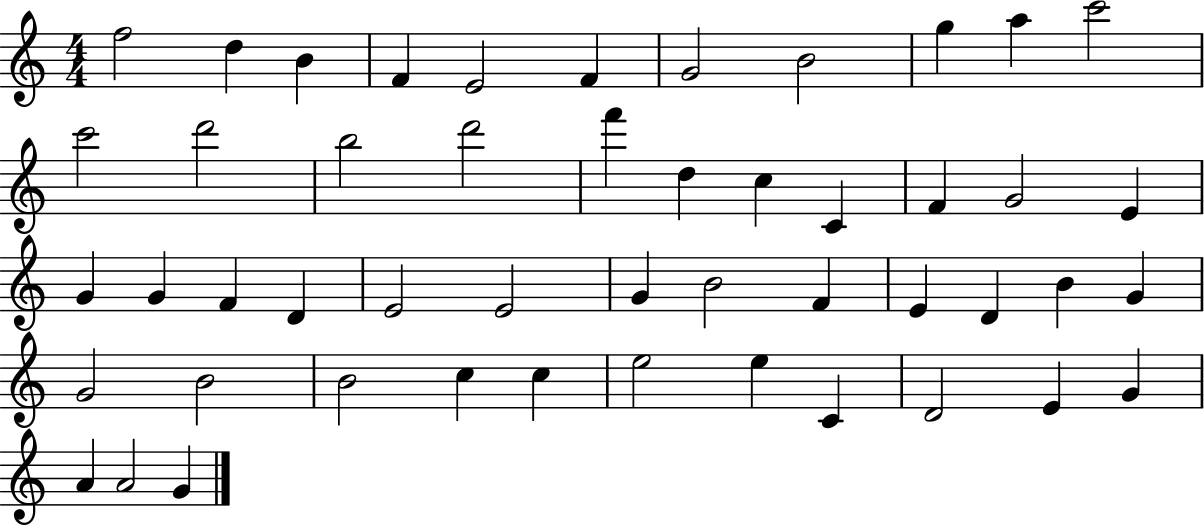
{
  \clef treble
  \numericTimeSignature
  \time 4/4
  \key c \major
  f''2 d''4 b'4 | f'4 e'2 f'4 | g'2 b'2 | g''4 a''4 c'''2 | \break c'''2 d'''2 | b''2 d'''2 | f'''4 d''4 c''4 c'4 | f'4 g'2 e'4 | \break g'4 g'4 f'4 d'4 | e'2 e'2 | g'4 b'2 f'4 | e'4 d'4 b'4 g'4 | \break g'2 b'2 | b'2 c''4 c''4 | e''2 e''4 c'4 | d'2 e'4 g'4 | \break a'4 a'2 g'4 | \bar "|."
}